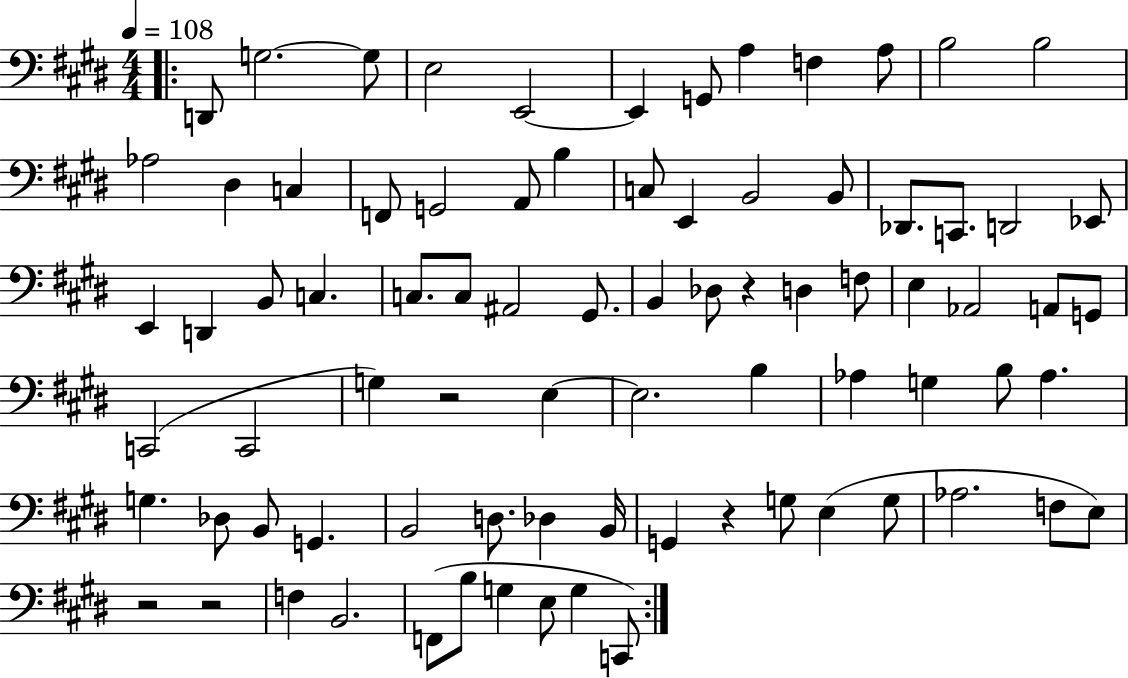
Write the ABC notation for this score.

X:1
T:
M:4/4
L:1/8
Q:1/4=108
K:E clef=bass
|: =D,, =G,6- =G, | E,4 E,,4- | E,,2 =G,, A,2 =F,2 A, | B,4 B,4 |
_A,4 D,2 =C,2 | =F,, =G,,4 A,, B,2 | =C, E,,2 B,,4 B,, | _D,,3/2 =C,,3/2 =D,,4 _E,, |
E,,2 =D,,2 B,, =C,3 | =C,3/2 =C, ^A,,4 G,,3/2 | B,,2 _D, z2 =D,2 =F, | E,2 _A,,4 =A,, =G,, |
(=C,,4 =C,,4 | =G,2) z4 E,2- | E,6 B,2 | _A,2 =G,2 B, _A,3 |
=G,3 _D, B,, =G,,3 | B,,4 =D,3/2 _D,2 B,,/2 | =G,,2 z2 =G, (E,2 =G, | _A,6 =F, E,) |
z4 z4 | =F,2 B,,6 | (=F,, B, =G,2 E, =G,2 =C,,) :|